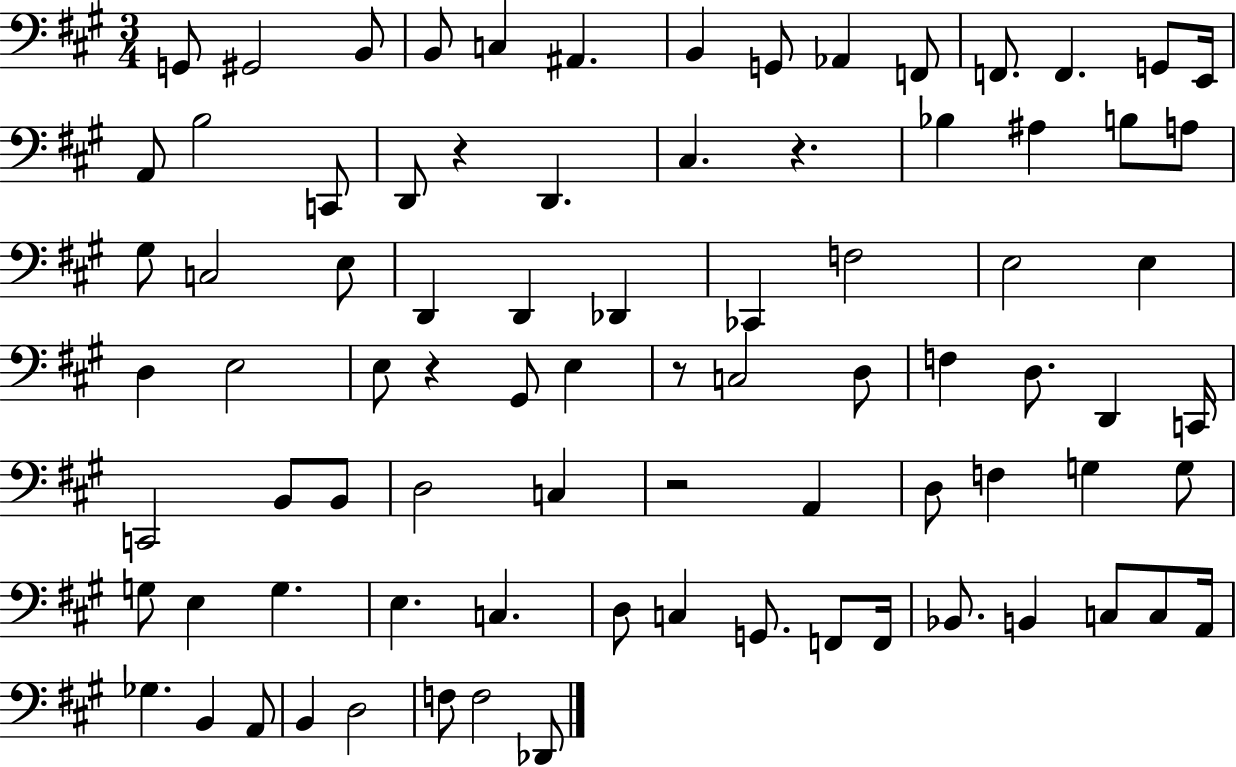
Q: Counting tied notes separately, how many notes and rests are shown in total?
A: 83